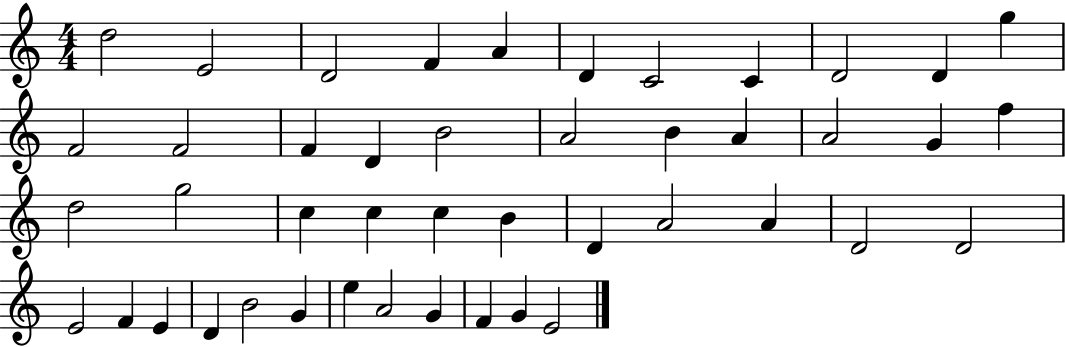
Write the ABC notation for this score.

X:1
T:
M:4/4
L:1/8
K:C
d4 E4 | D4 F2 A2 | D2 C4 C2 | D4 D2 g2 |
F4 F4 | F2 D2 B4 | A4 B2 A2 | A4 G2 f2 |
d4 g4 | c2 c2 c2 B2 | D2 A4 A2 | D4 D4 |
E4 F2 E2 | D2 B4 G2 | e2 A4 G2 | F2 G2 E4 |]